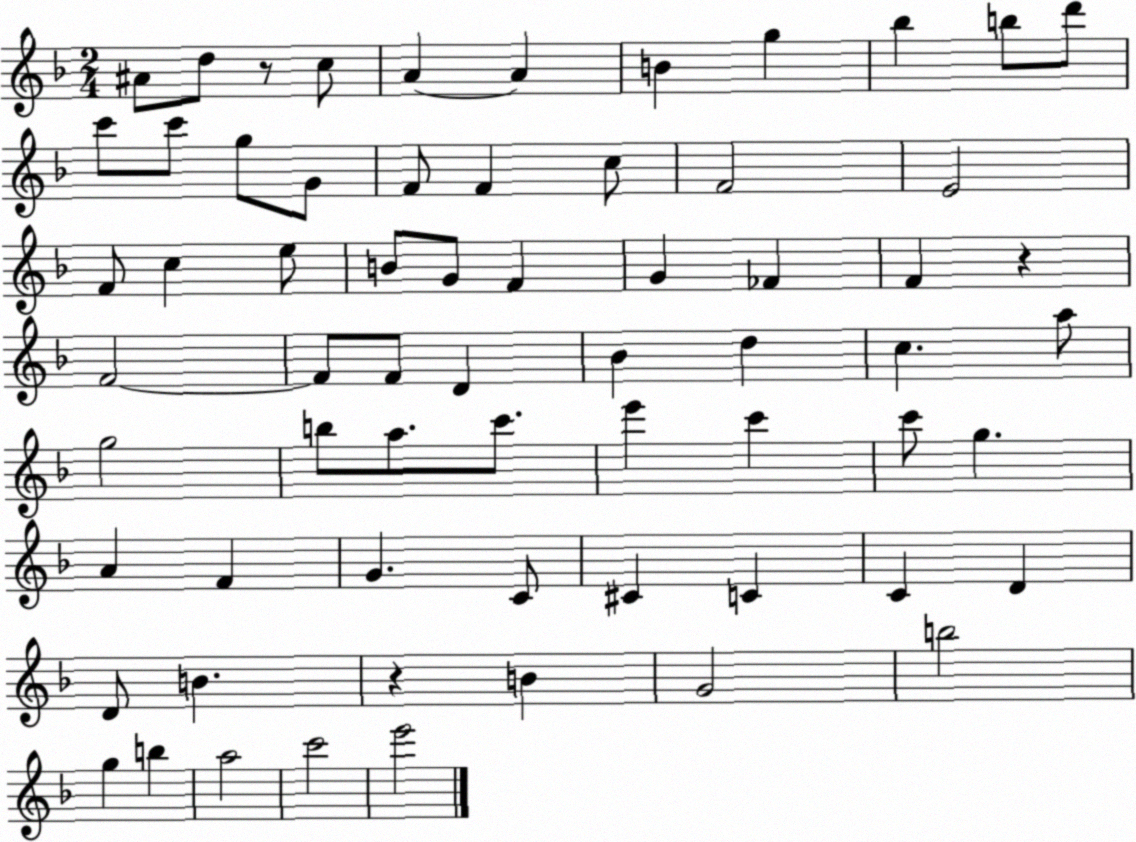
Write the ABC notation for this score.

X:1
T:
M:2/4
L:1/8
K:F
^A d z c | A2- A2 | =B2 g2 | b2 =b d' |
c' c' g G | F F2 c | F4 | E4 |
F c2 e | =B G F2 | G2 _F2 | F2 z2 |
F4- | F F D2 | B2 d2 | c3 a |
g4 | =b a3/2 c'3/2 | e'2 c'2 | c' g3 |
A2 F2 | G3 C | ^C2 =C2 | C2 D2 |
D =B3 | z2 =B2 | G4 | =b4 |
g2 =b2 | a4 | c'4 | e'4 |]